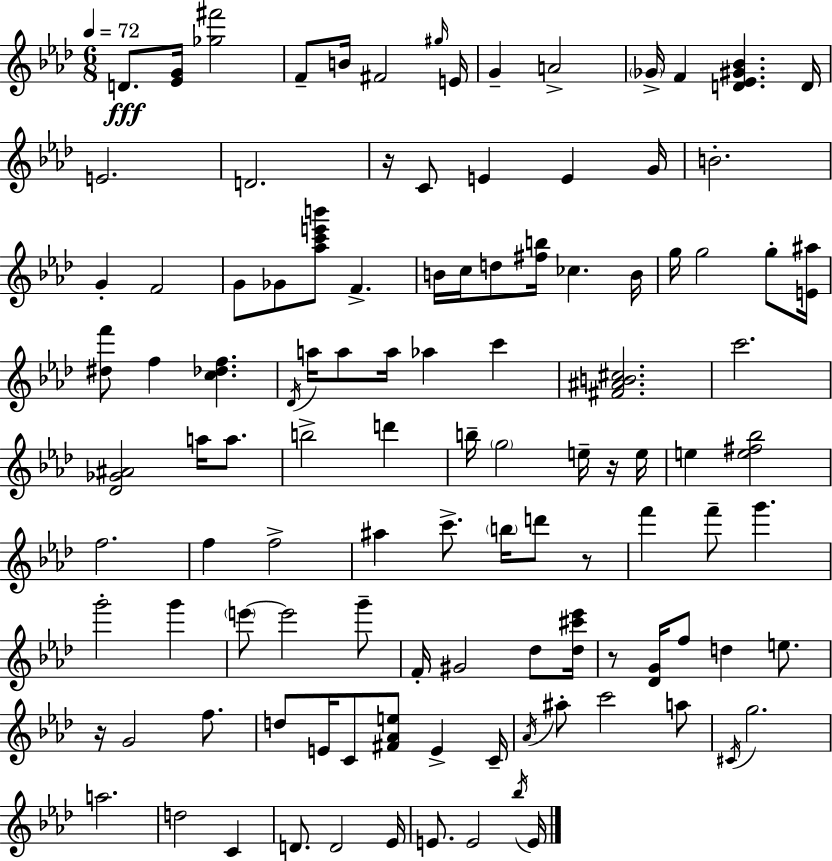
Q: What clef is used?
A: treble